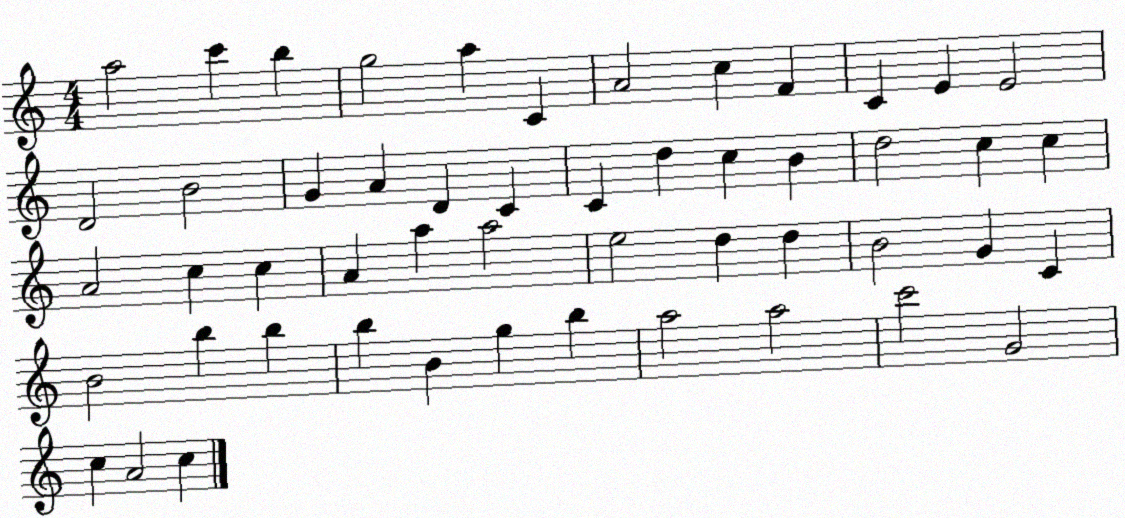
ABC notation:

X:1
T:
M:4/4
L:1/8
K:C
a4 c'2 b2 | g4 a2 C2 | A4 c2 F2 | C2 E2 E4 |
D4 B4 | G2 A2 D2 C2 | C2 d2 c2 B2 | d4 c2 c2 |
A4 c2 c2 | A2 a2 a4 | e4 d2 d2 | B4 G2 C2 |
B4 b2 b2 | b2 B2 g2 b2 | a4 a4 | c'4 G4 |
c2 A4 c2 |]